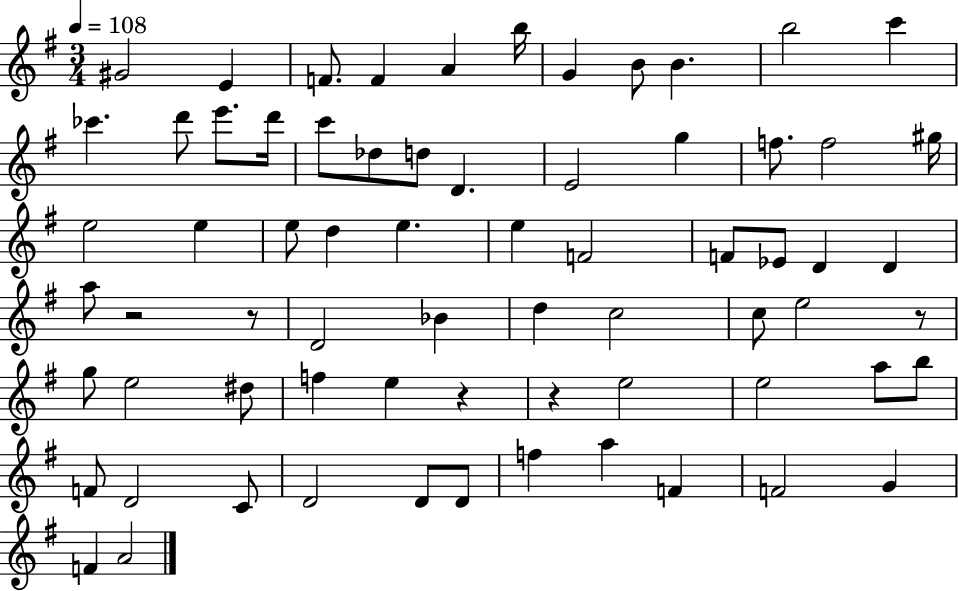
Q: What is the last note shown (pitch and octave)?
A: A4